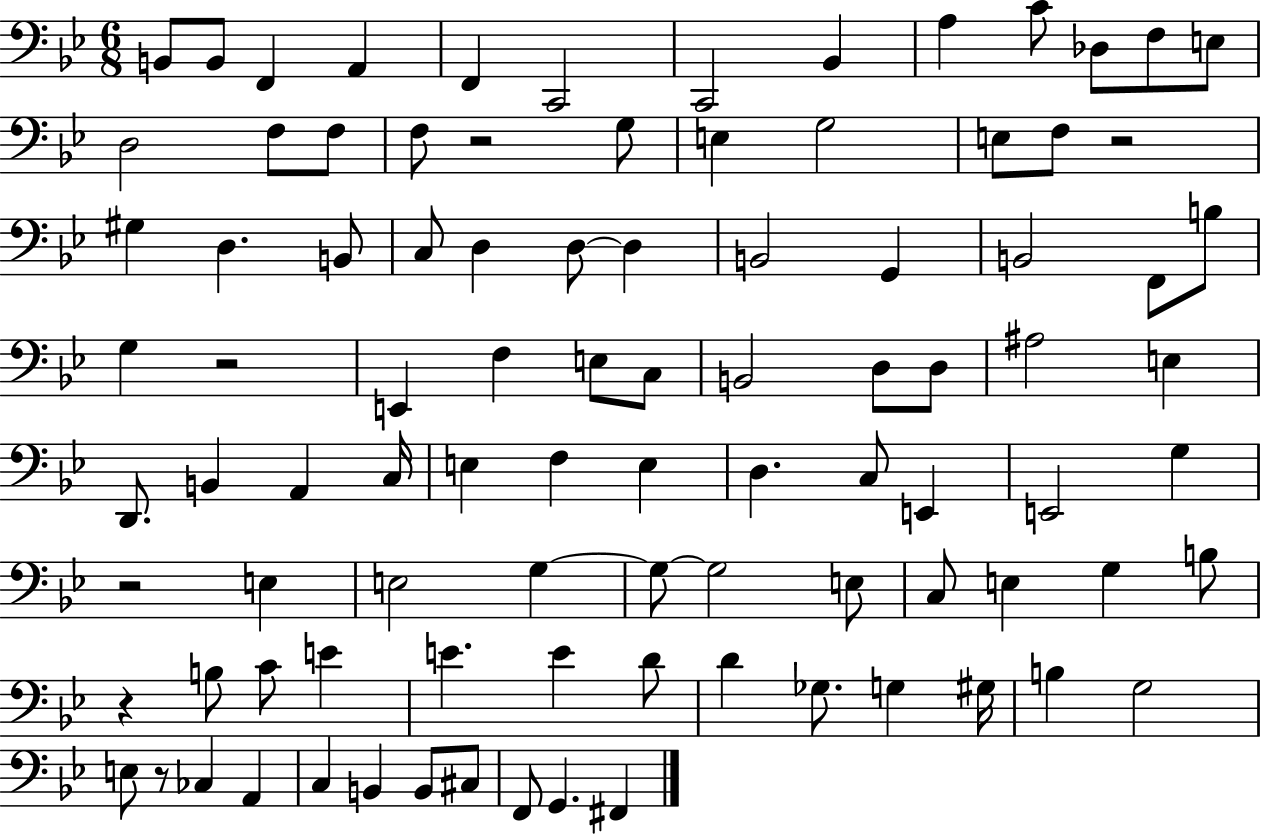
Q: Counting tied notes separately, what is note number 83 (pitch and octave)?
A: B2